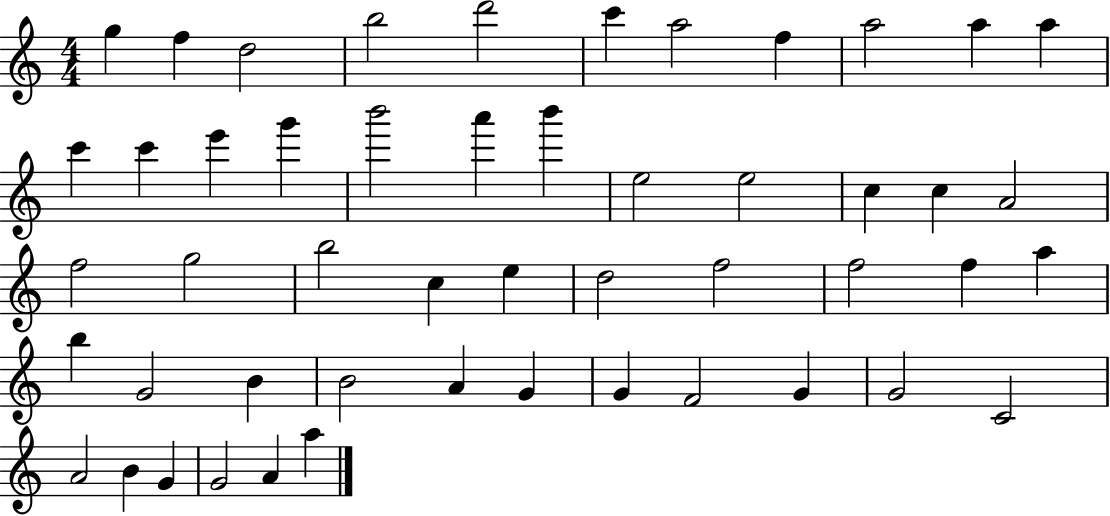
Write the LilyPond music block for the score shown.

{
  \clef treble
  \numericTimeSignature
  \time 4/4
  \key c \major
  g''4 f''4 d''2 | b''2 d'''2 | c'''4 a''2 f''4 | a''2 a''4 a''4 | \break c'''4 c'''4 e'''4 g'''4 | b'''2 a'''4 b'''4 | e''2 e''2 | c''4 c''4 a'2 | \break f''2 g''2 | b''2 c''4 e''4 | d''2 f''2 | f''2 f''4 a''4 | \break b''4 g'2 b'4 | b'2 a'4 g'4 | g'4 f'2 g'4 | g'2 c'2 | \break a'2 b'4 g'4 | g'2 a'4 a''4 | \bar "|."
}